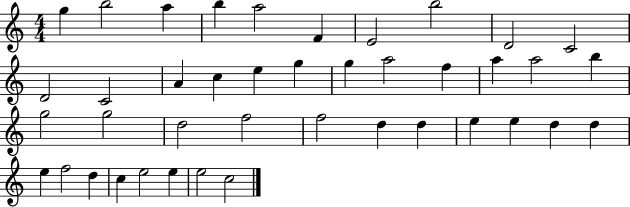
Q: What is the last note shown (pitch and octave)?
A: C5